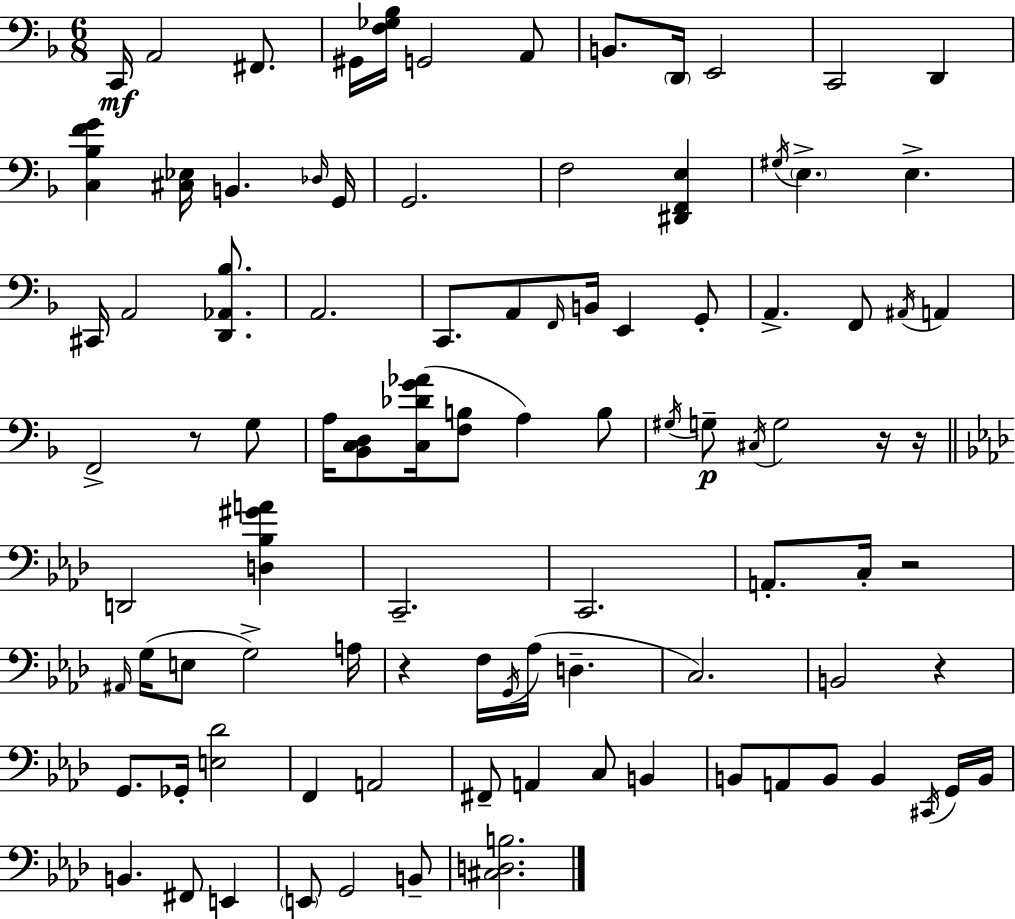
X:1
T:
M:6/8
L:1/8
K:Dm clef=bass
!mf!C,,/2 A,,4 ^F,,3/2 | ^G,,/2 [F,_G,B,]/2 =G,,4 A,, | =B,,3/2 D,,/2 E,,4 | C,,4 D,,2 |
[C,B,FG]2 [^C,_E,]/2 =B,,3 {_D,/2} G,,/2 | G,,6 | F,4 [^D,,F,,E,]2 | {/^G,/2} !accent!E,3 !accent!E,3 |
^C,,/2 A,,4 [D,,_A,,B,]3/2 | A,,6 | C,,3/2 A,, {F,,/2} =B,,/2 E,,2 .G,, | !accent!A,,3 F,, {/^A,,/2} =A,,2 |
!accent!F,,4 z G, | A,/2 [B,,C,D,] ([C,_DG_A]/2 [F,=B,] =A,2) =B, | {/^G,/2} !p!!tenuto!=G, {/^C,/2} =G,4 z/2 z/2 ||
K:Fm clef=bass
=D,,4 [=D,B,^G=A]2 | !tenuto!C,,6 | C,,6 | .=A,,3/2 .C,/2 z4 |
{^A,,/2} (G,/2 =E, !accent!G,4) =A,/2 | z2 F,/2 {/G,,/2} (A,/2 !tenuto!=D,3 | C,6) | =B,,4 z2 |
G,,3/2 ._G,,/2 [=E,D]4 | F,,2 =A,,4 | !tenuto!^F,, =A,,2 C, =B,,2 | =B,, =A,, =B,, =B,,2 {/^C,,/2} G,,/2 =B,,/2 |
=B,,3 ^F,, =E,,2 | =E,, G,,4 !tenuto!=B,, | [^C,=D,=B,]6 |]